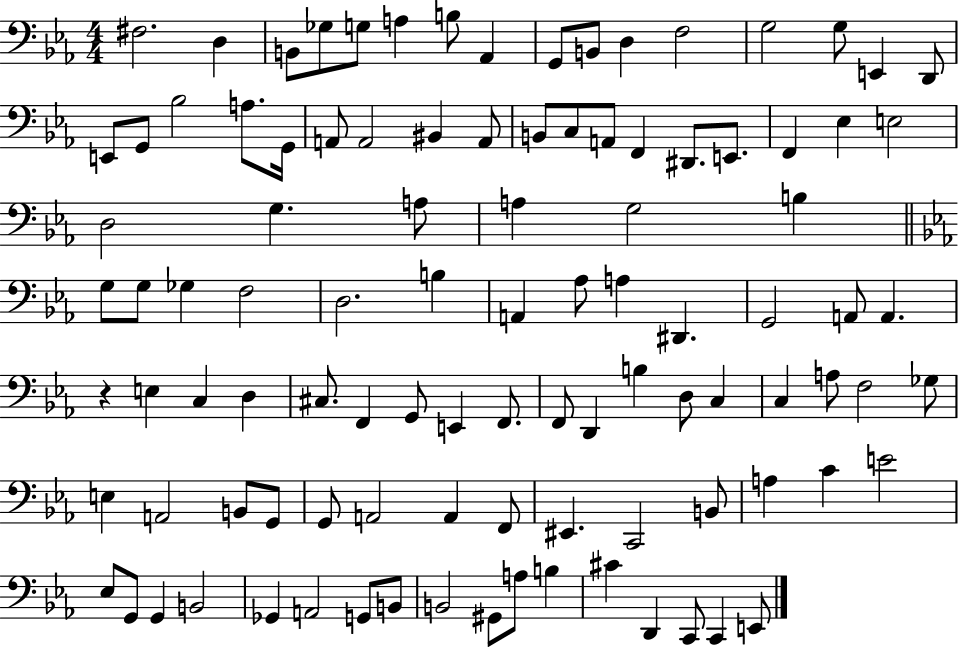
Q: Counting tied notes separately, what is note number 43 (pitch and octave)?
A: Gb3